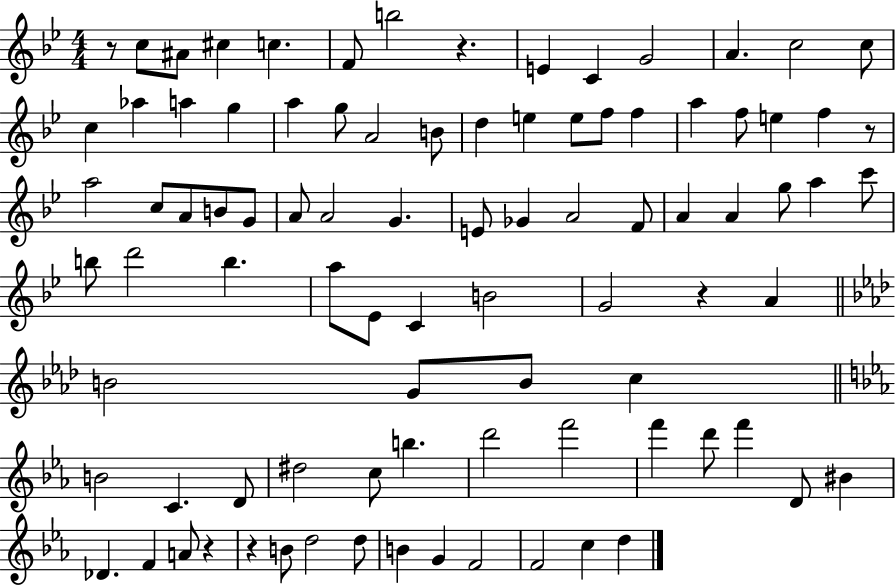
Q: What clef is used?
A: treble